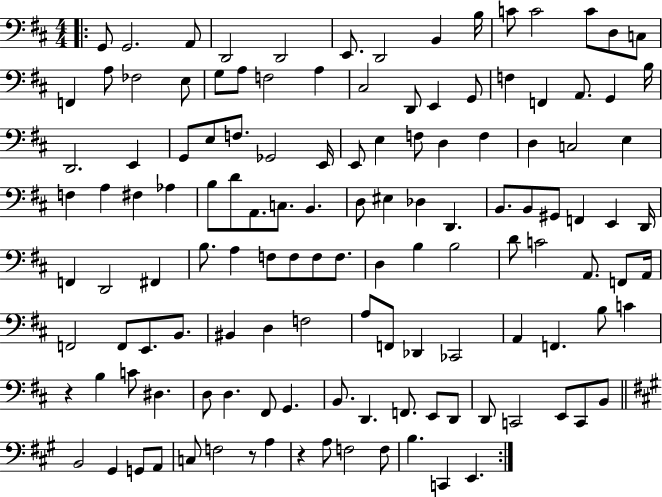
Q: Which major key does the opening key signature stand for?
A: D major